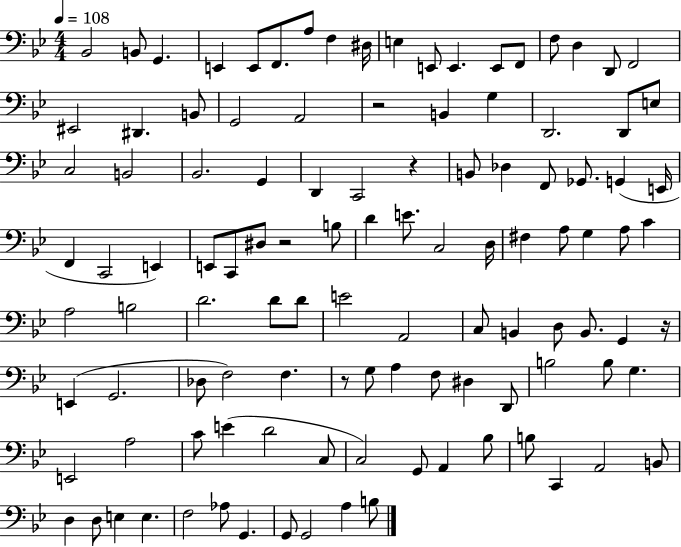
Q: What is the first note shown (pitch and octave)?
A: Bb2